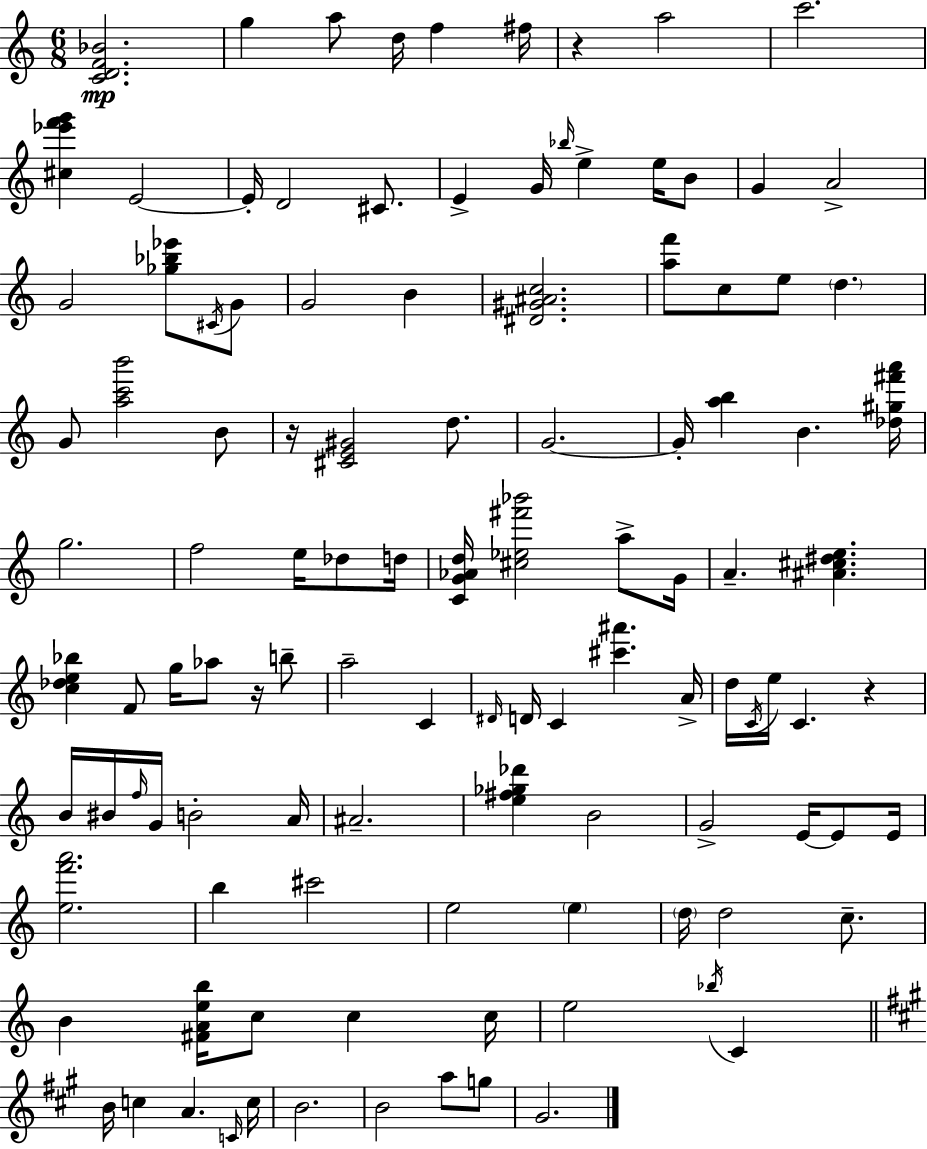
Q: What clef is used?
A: treble